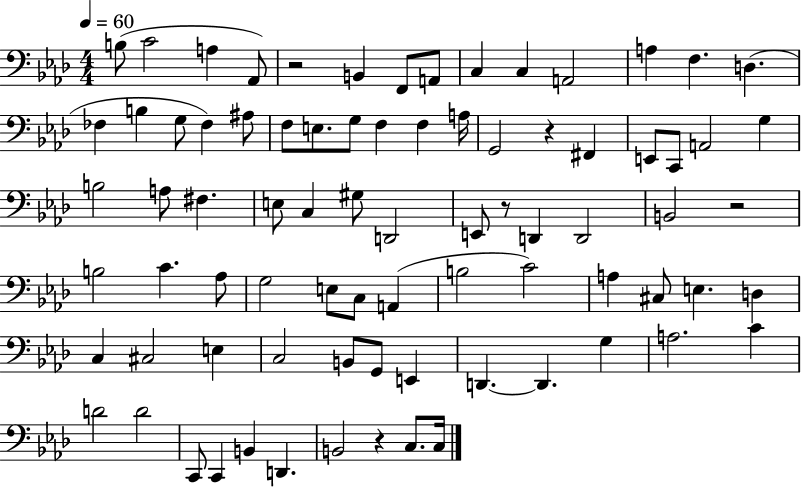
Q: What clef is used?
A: bass